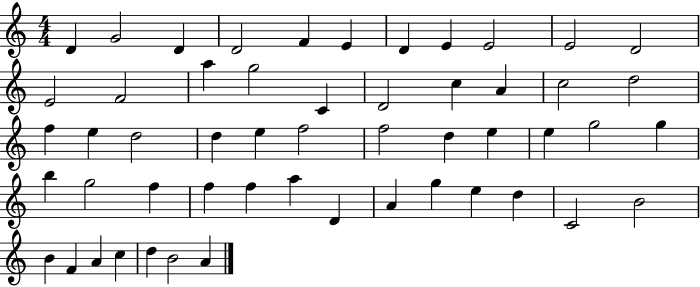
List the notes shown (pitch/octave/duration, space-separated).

D4/q G4/h D4/q D4/h F4/q E4/q D4/q E4/q E4/h E4/h D4/h E4/h F4/h A5/q G5/h C4/q D4/h C5/q A4/q C5/h D5/h F5/q E5/q D5/h D5/q E5/q F5/h F5/h D5/q E5/q E5/q G5/h G5/q B5/q G5/h F5/q F5/q F5/q A5/q D4/q A4/q G5/q E5/q D5/q C4/h B4/h B4/q F4/q A4/q C5/q D5/q B4/h A4/q